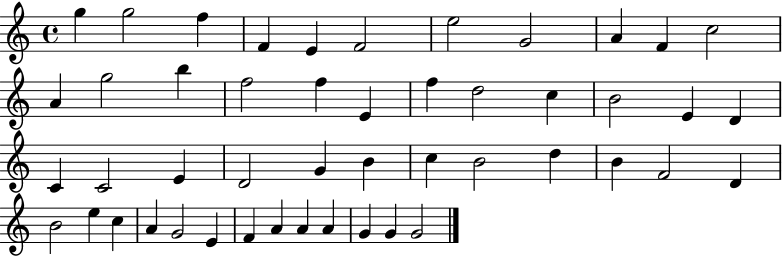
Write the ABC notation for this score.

X:1
T:
M:C
L:1/8
K:C
g2 g4 f2 | F2 E2 F4 | e4 G4 | A2 F2 c4 |
A2 g4 b2 | f4 f2 E2 | f2 d4 c2 | B4 E2 D2 |
C2 C4 E2 | D4 G2 B2 | c2 B4 d2 | B2 F4 D2 |
B4 e2 c2 | A2 G4 E2 | F2 A2 A2 A2 | G2 G2 G4 |]